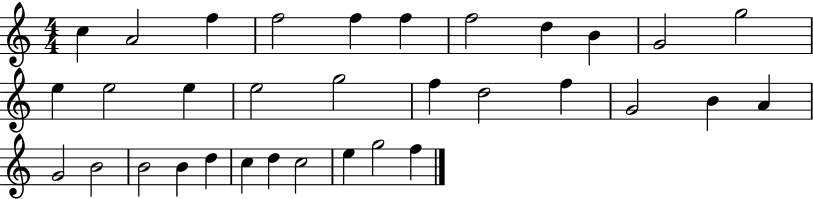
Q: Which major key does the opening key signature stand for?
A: C major